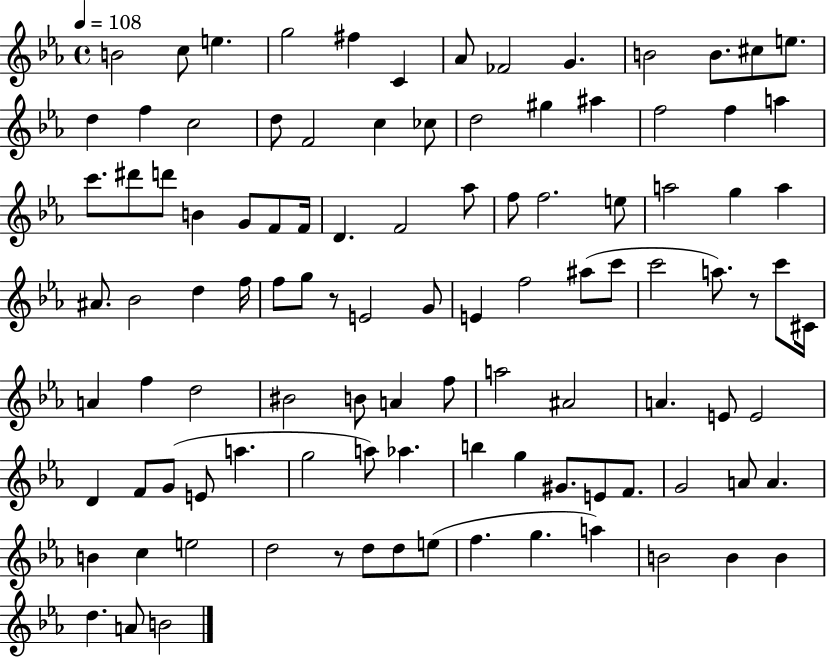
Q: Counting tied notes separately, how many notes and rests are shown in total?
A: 105